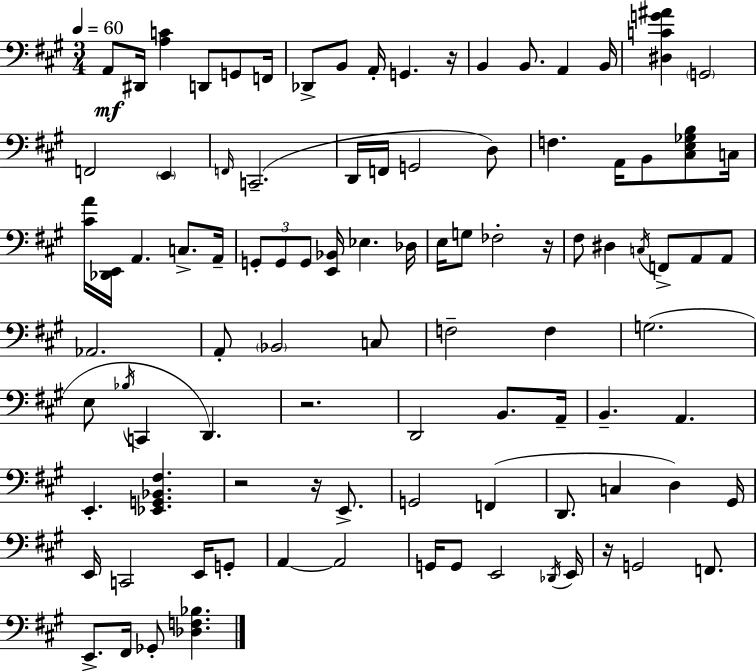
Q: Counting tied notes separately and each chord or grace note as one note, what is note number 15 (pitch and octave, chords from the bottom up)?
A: [D#3,C4,G4,A#4]